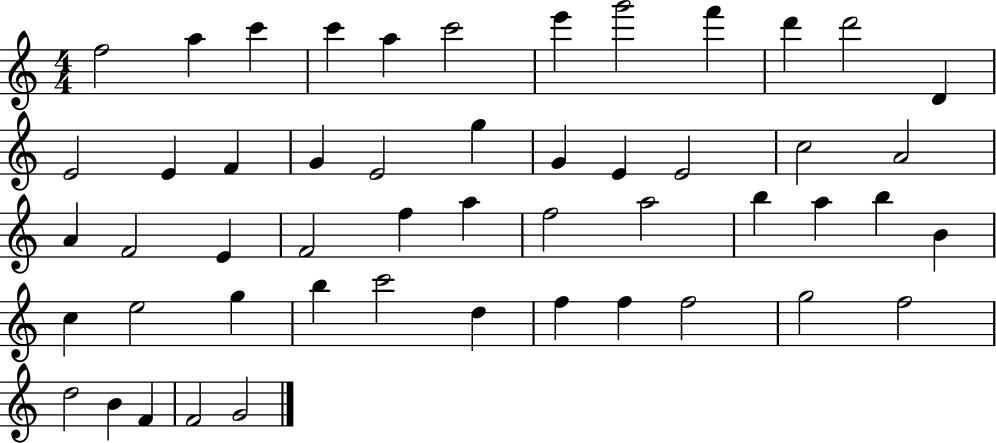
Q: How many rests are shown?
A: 0